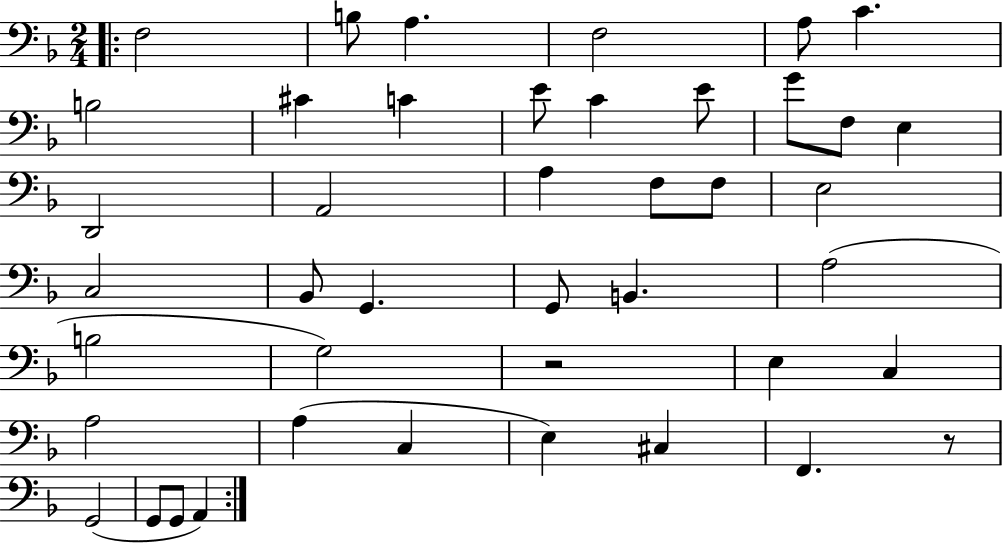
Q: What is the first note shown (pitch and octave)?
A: F3